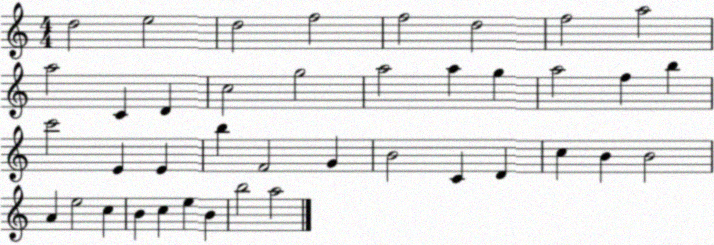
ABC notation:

X:1
T:
M:4/4
L:1/8
K:C
d4 e4 | d4 f4 | f4 d4 | f4 a4 |
a4 C2 D2 | c4 g4 | a4 a2 g2 | a4 f2 b2 |
c'4 E2 E2 | b2 F4 G2 | B4 C2 D2 | c2 B2 B4 |
A2 e4 c2 | B2 c2 e2 B2 | b4 a4 |]